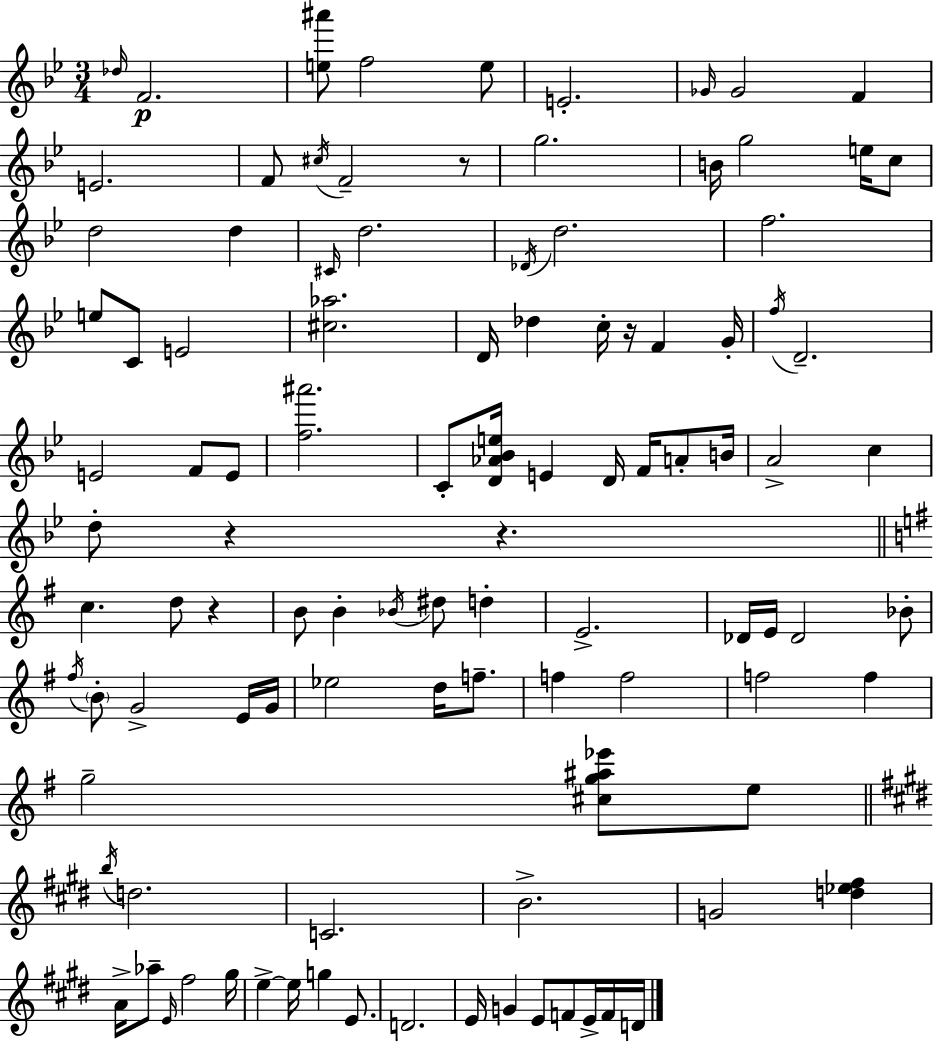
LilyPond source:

{
  \clef treble
  \numericTimeSignature
  \time 3/4
  \key g \minor
  \grace { des''16 }\p f'2. | <e'' ais'''>8 f''2 e''8 | e'2.-. | \grace { ges'16 } ges'2 f'4 | \break e'2. | f'8 \acciaccatura { cis''16 } f'2-- r8 | g''2. | b'16 g''2 e''16 c''8 | \break d''2 d''4 | \grace { cis'16 } d''2. | \acciaccatura { des'16 } d''2. | f''2. | \break e''8 c'8 e'2 | <cis'' aes''>2. | d'16 des''4 c''16-. r16 f'4 g'16-. | \acciaccatura { f''16 } d'2.-- | \break e'2 f'8 e'8 | <f'' ais'''>2. | c'8-. <d' aes' bes' e''>16 e'4 d'16 f'16 a'8-. b'16 | a'2-> c''4 | \break d''8-. r4 r4. | \bar "||" \break \key g \major c''4. d''8 r4 | b'8 b'4-. \acciaccatura { bes'16 } dis''8 d''4-. | e'2.-> | des'16 e'16 des'2 bes'8-. | \break \acciaccatura { fis''16 } \parenthesize b'8-. g'2-> e'16 g'16 | ees''2 d''16 f''8.-- | f''4 f''2 | f''2 f''4 | \break g''2-- <cis'' g'' ais'' ees'''>8 e''8 | \bar "||" \break \key e \major \acciaccatura { b''16 } d''2. | c'2. | b'2.-> | g'2 <d'' ees'' fis''>4 | \break a'16-> aes''8-- \grace { e'16 } fis''2 gis''16 | e''4->~ e''16 g''4 e'8. | d'2. | e'16 g'4 e'8 f'8 e'16-> f'16 d'16 | \break \bar "|."
}